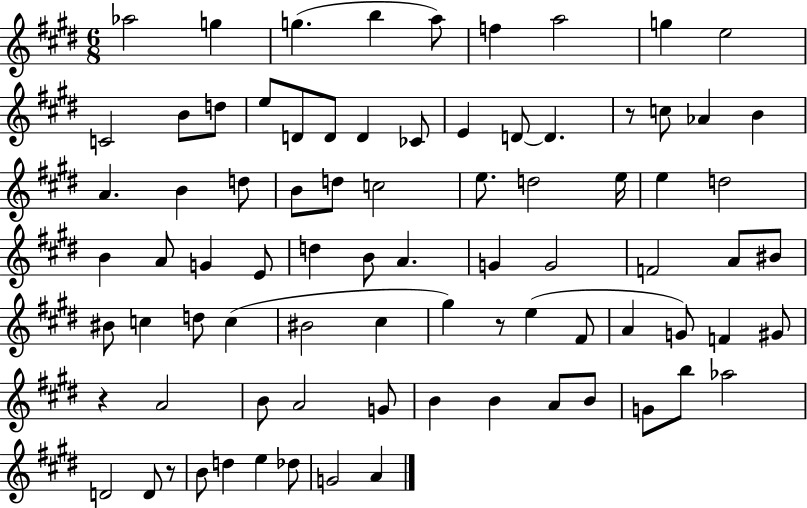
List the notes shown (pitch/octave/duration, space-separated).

Ab5/h G5/q G5/q. B5/q A5/e F5/q A5/h G5/q E5/h C4/h B4/e D5/e E5/e D4/e D4/e D4/q Cb4/e E4/q D4/e D4/q. R/e C5/e Ab4/q B4/q A4/q. B4/q D5/e B4/e D5/e C5/h E5/e. D5/h E5/s E5/q D5/h B4/q A4/e G4/q E4/e D5/q B4/e A4/q. G4/q G4/h F4/h A4/e B#4/e B#4/e C5/q D5/e C5/q B#4/h C#5/q G#5/q R/e E5/q F#4/e A4/q G4/e F4/q G#4/e R/q A4/h B4/e A4/h G4/e B4/q B4/q A4/e B4/e G4/e B5/e Ab5/h D4/h D4/e R/e B4/e D5/q E5/q Db5/e G4/h A4/q